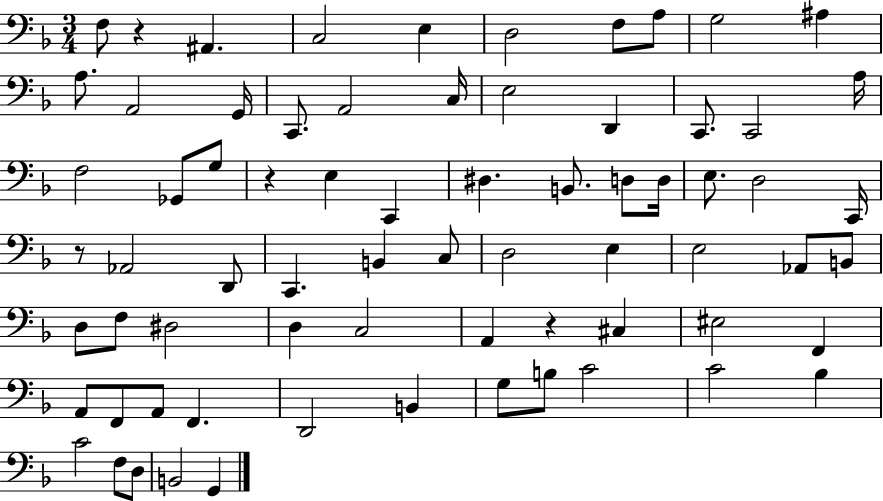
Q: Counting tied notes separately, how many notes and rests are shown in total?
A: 71